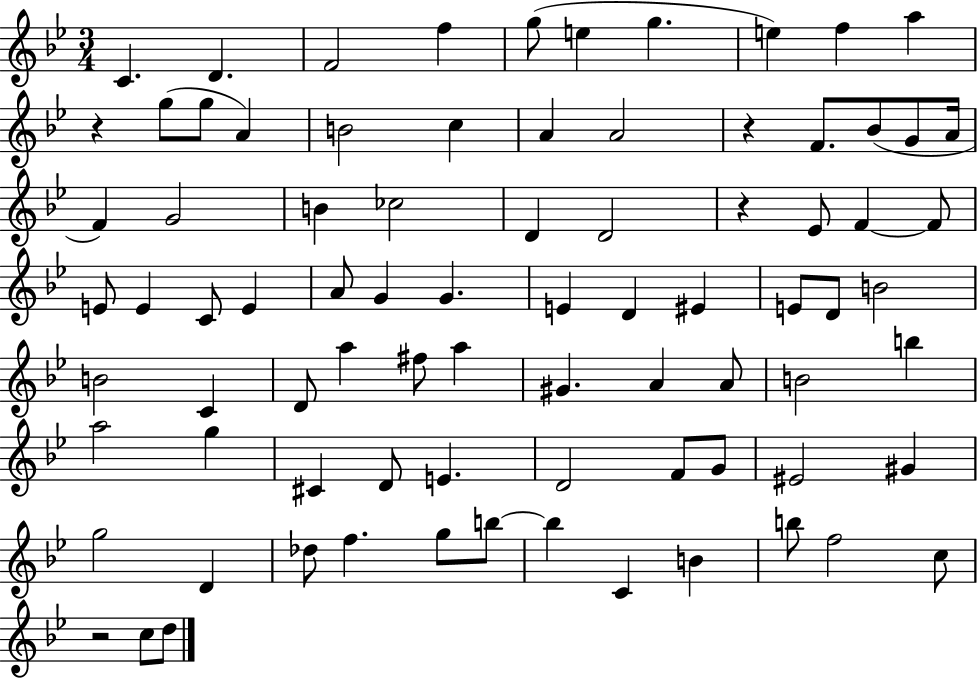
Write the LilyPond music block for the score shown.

{
  \clef treble
  \numericTimeSignature
  \time 3/4
  \key bes \major
  c'4. d'4. | f'2 f''4 | g''8( e''4 g''4. | e''4) f''4 a''4 | \break r4 g''8( g''8 a'4) | b'2 c''4 | a'4 a'2 | r4 f'8. bes'8( g'8 a'16 | \break f'4) g'2 | b'4 ces''2 | d'4 d'2 | r4 ees'8 f'4~ f'8 | \break e'8 e'4 c'8 e'4 | a'8 g'4 g'4. | e'4 d'4 eis'4 | e'8 d'8 b'2 | \break b'2 c'4 | d'8 a''4 fis''8 a''4 | gis'4. a'4 a'8 | b'2 b''4 | \break a''2 g''4 | cis'4 d'8 e'4. | d'2 f'8 g'8 | eis'2 gis'4 | \break g''2 d'4 | des''8 f''4. g''8 b''8~ | b''4 c'4 b'4 | b''8 f''2 c''8 | \break r2 c''8 d''8 | \bar "|."
}